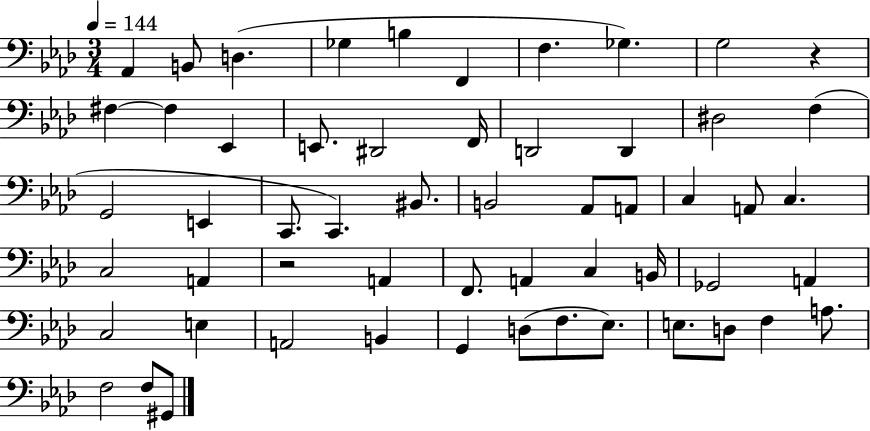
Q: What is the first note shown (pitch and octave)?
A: Ab2